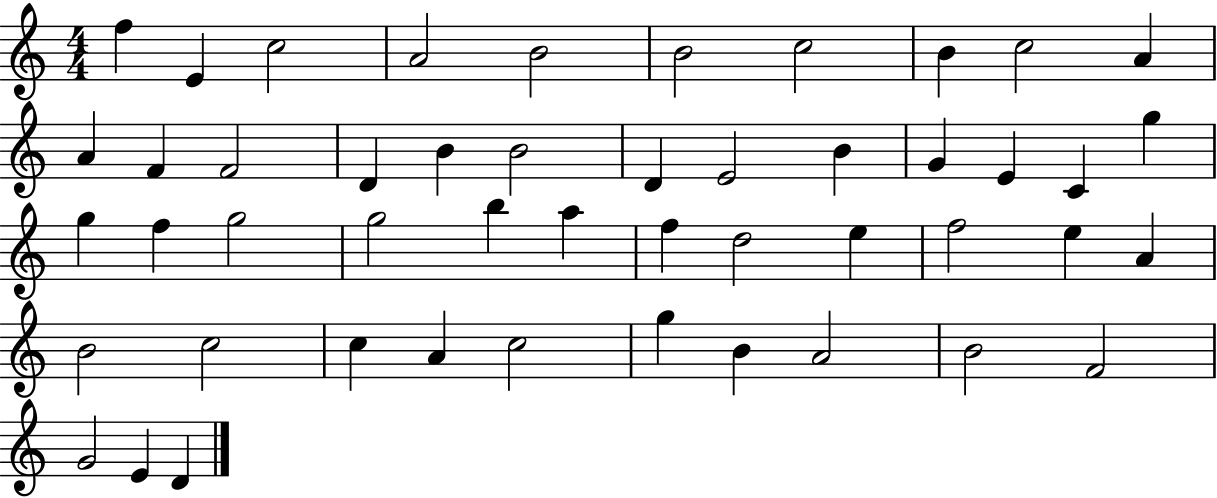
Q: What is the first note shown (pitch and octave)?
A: F5